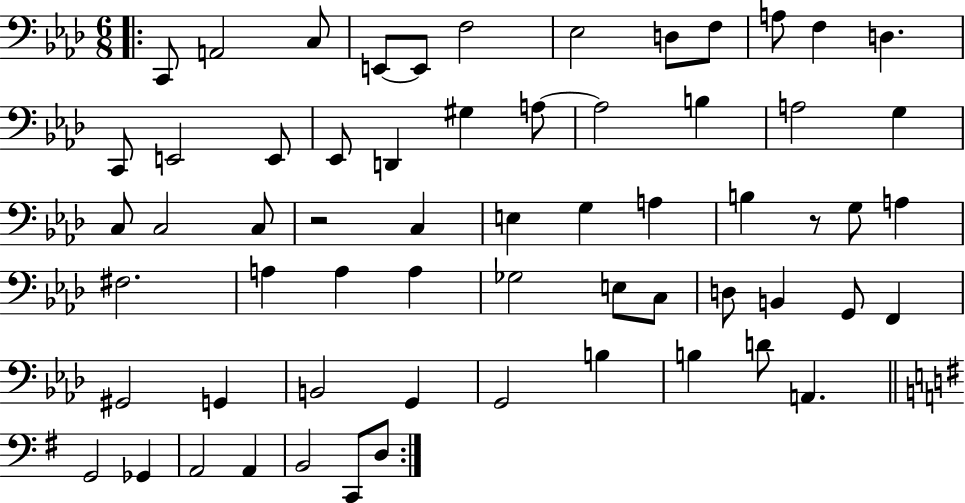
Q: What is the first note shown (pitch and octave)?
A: C2